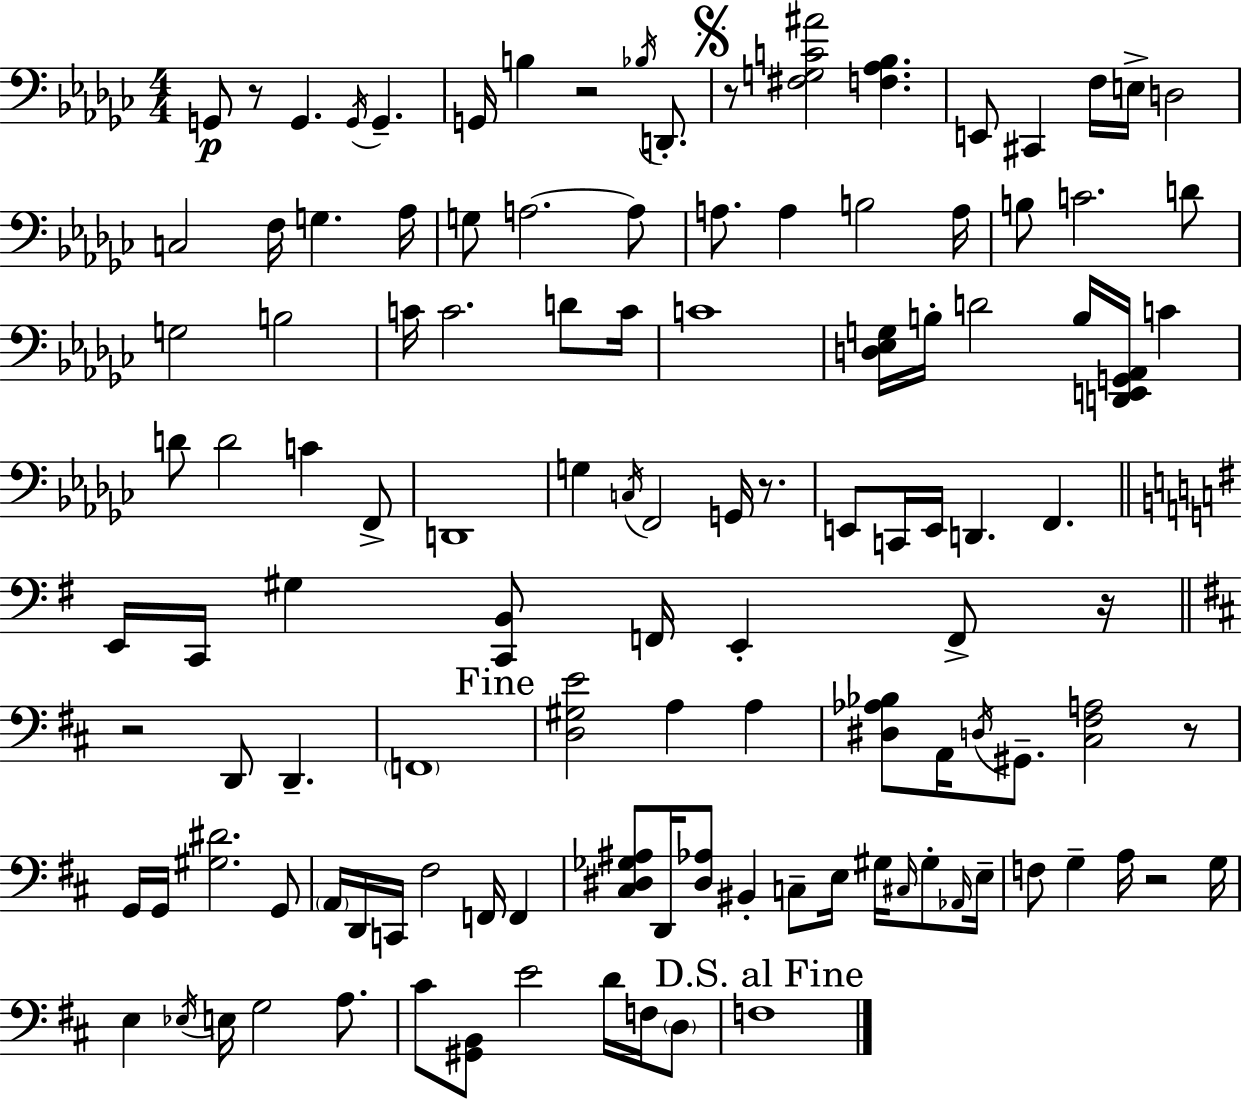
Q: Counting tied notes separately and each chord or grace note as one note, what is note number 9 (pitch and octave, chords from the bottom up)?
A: [F#3,G3,C4,A#4]